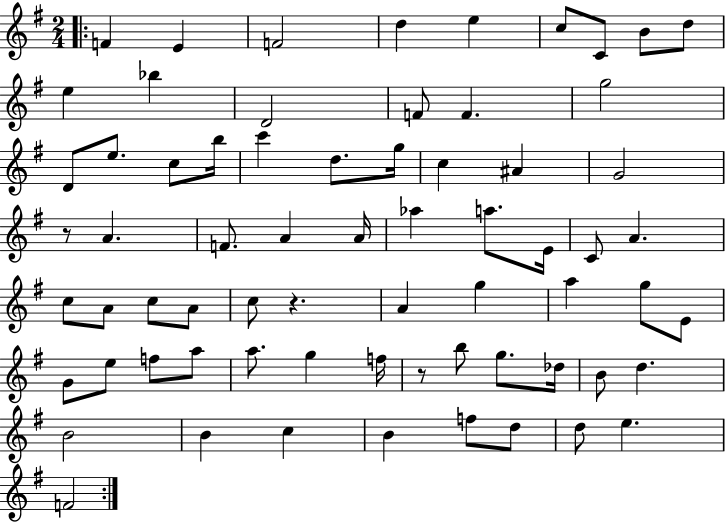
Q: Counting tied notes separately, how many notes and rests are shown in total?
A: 68